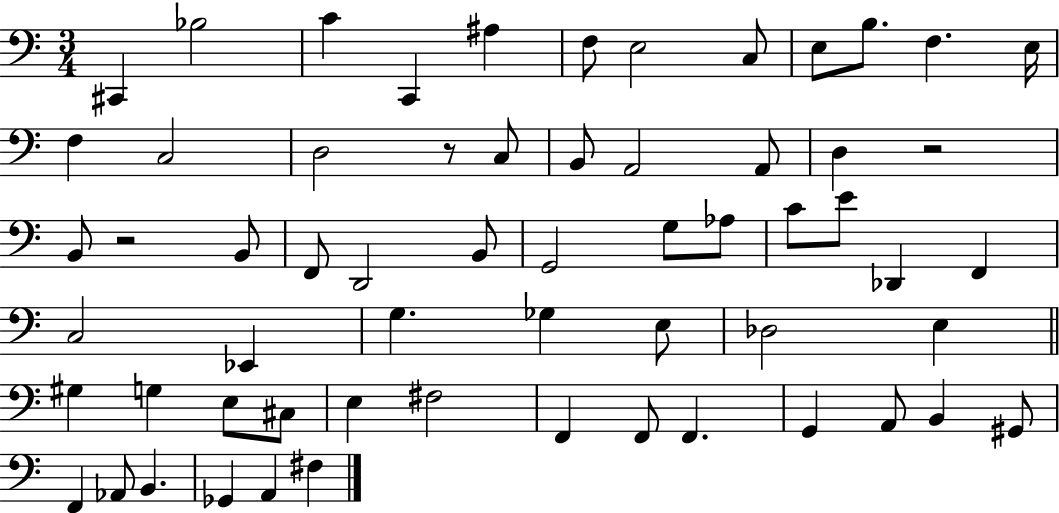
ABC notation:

X:1
T:
M:3/4
L:1/8
K:C clef=bass
^C,,2 _B,4 | C2 C,,2 ^A,2 | F, E,4 C, | E, B,3/2 F,3 E,/2 |
F,2 C,4 | D,4 z C, | B,, A,,4 A,, | D,2 z4 |
B,, z4 B,, | F,, D,,4 B,, | G,,4 G, _A, | C E _D,,2 F,,2 |
C,4 _E,,2 | G,3 _G,2 E, | _D,4 E,2 ||
K:C clef=bass
^G,2 =G,2 E, ^C, | E,2 ^F,4 | F,,2 F,, F,,3 | G,,2 A,, B,,2 ^G,, |
F,,2 _A,, B,,3 | _G,,2 A,,2 ^F,2 |]